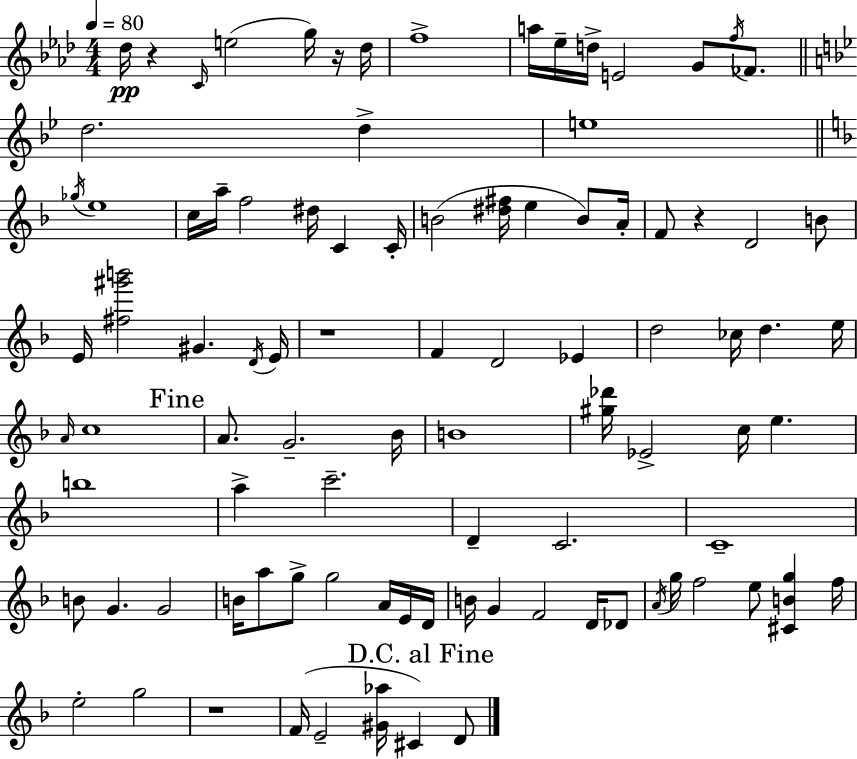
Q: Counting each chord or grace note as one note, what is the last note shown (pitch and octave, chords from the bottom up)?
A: D4